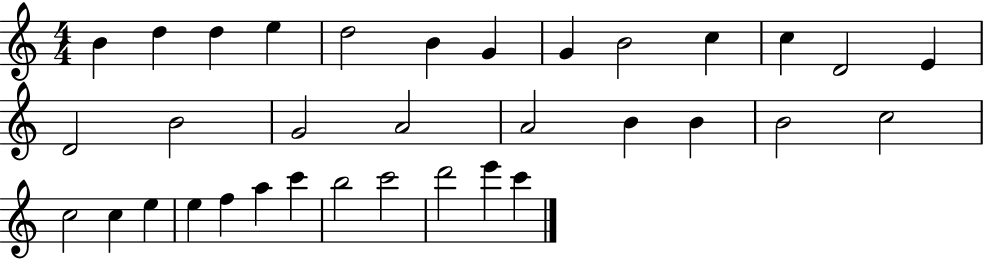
{
  \clef treble
  \numericTimeSignature
  \time 4/4
  \key c \major
  b'4 d''4 d''4 e''4 | d''2 b'4 g'4 | g'4 b'2 c''4 | c''4 d'2 e'4 | \break d'2 b'2 | g'2 a'2 | a'2 b'4 b'4 | b'2 c''2 | \break c''2 c''4 e''4 | e''4 f''4 a''4 c'''4 | b''2 c'''2 | d'''2 e'''4 c'''4 | \break \bar "|."
}